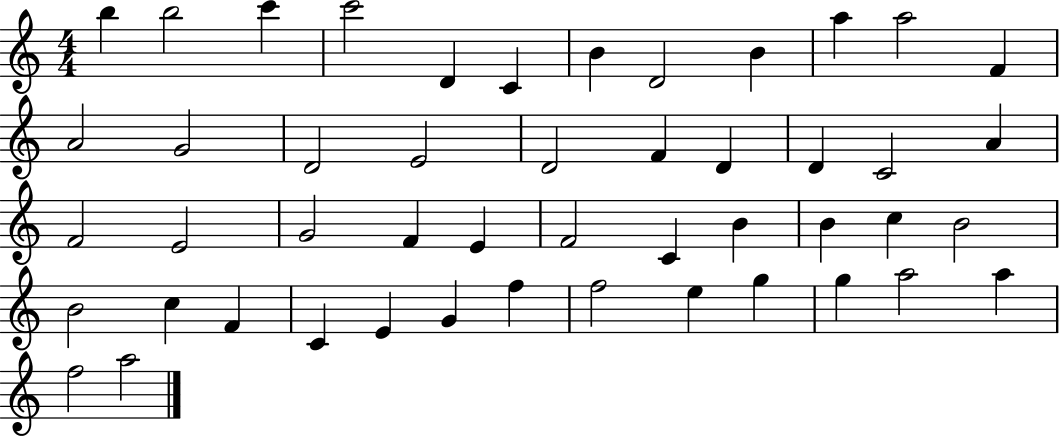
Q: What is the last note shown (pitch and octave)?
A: A5